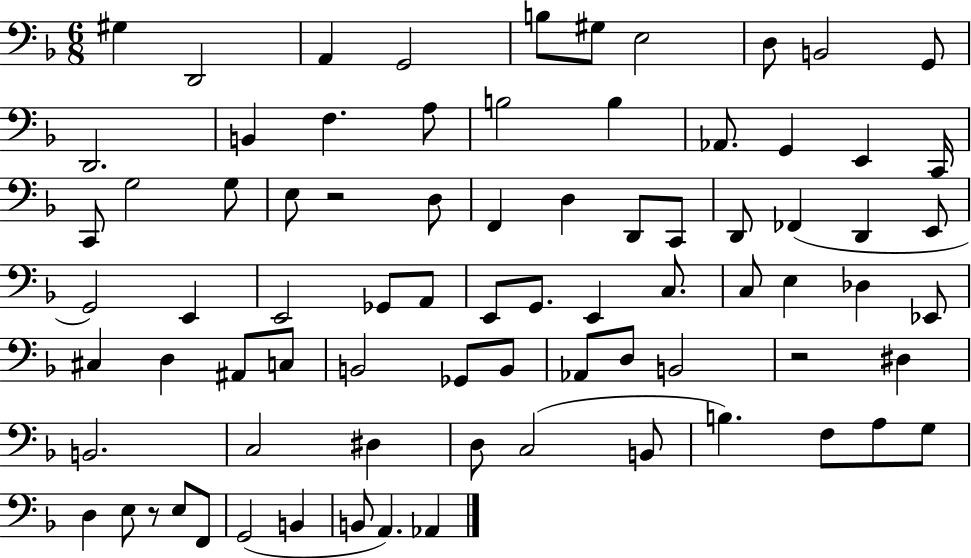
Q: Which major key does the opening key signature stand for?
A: F major